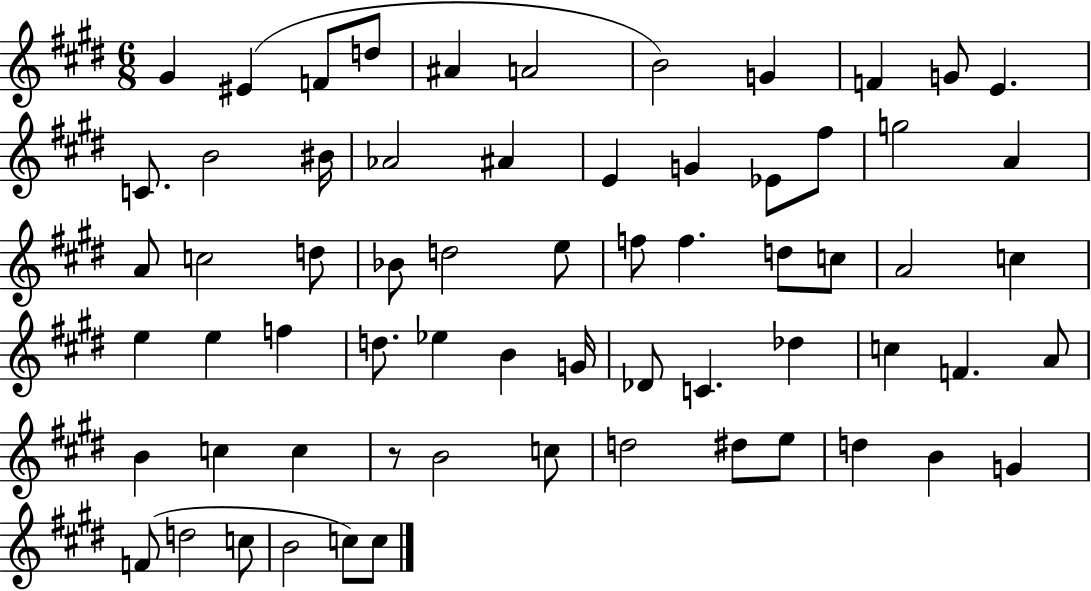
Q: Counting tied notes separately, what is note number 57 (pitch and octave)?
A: B4